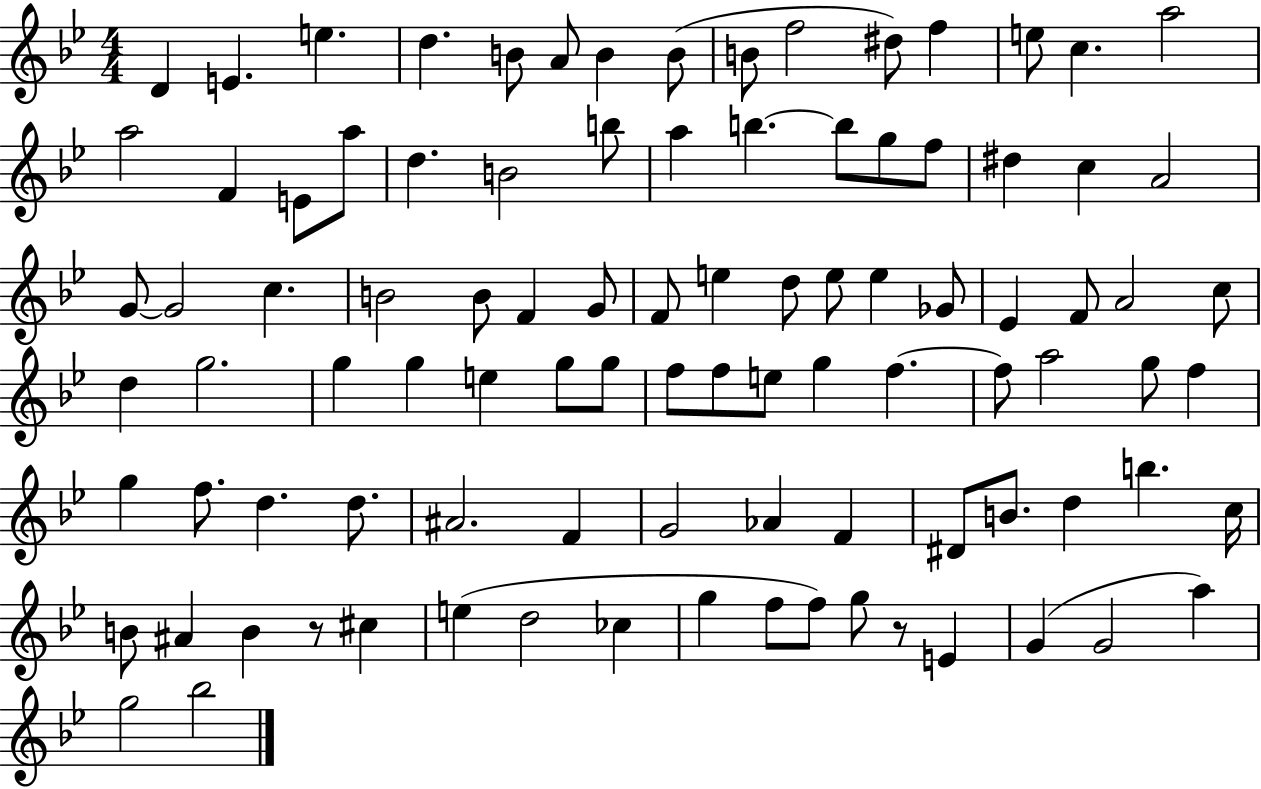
{
  \clef treble
  \numericTimeSignature
  \time 4/4
  \key bes \major
  d'4 e'4. e''4. | d''4. b'8 a'8 b'4 b'8( | b'8 f''2 dis''8) f''4 | e''8 c''4. a''2 | \break a''2 f'4 e'8 a''8 | d''4. b'2 b''8 | a''4 b''4.~ b''8 g''8 f''8 | dis''4 c''4 a'2 | \break g'8~ g'2 c''4. | b'2 b'8 f'4 g'8 | f'8 e''4 d''8 e''8 e''4 ges'8 | ees'4 f'8 a'2 c''8 | \break d''4 g''2. | g''4 g''4 e''4 g''8 g''8 | f''8 f''8 e''8 g''4 f''4.~ | f''8 a''2 g''8 f''4 | \break g''4 f''8. d''4. d''8. | ais'2. f'4 | g'2 aes'4 f'4 | dis'8 b'8. d''4 b''4. c''16 | \break b'8 ais'4 b'4 r8 cis''4 | e''4( d''2 ces''4 | g''4 f''8 f''8) g''8 r8 e'4 | g'4( g'2 a''4) | \break g''2 bes''2 | \bar "|."
}